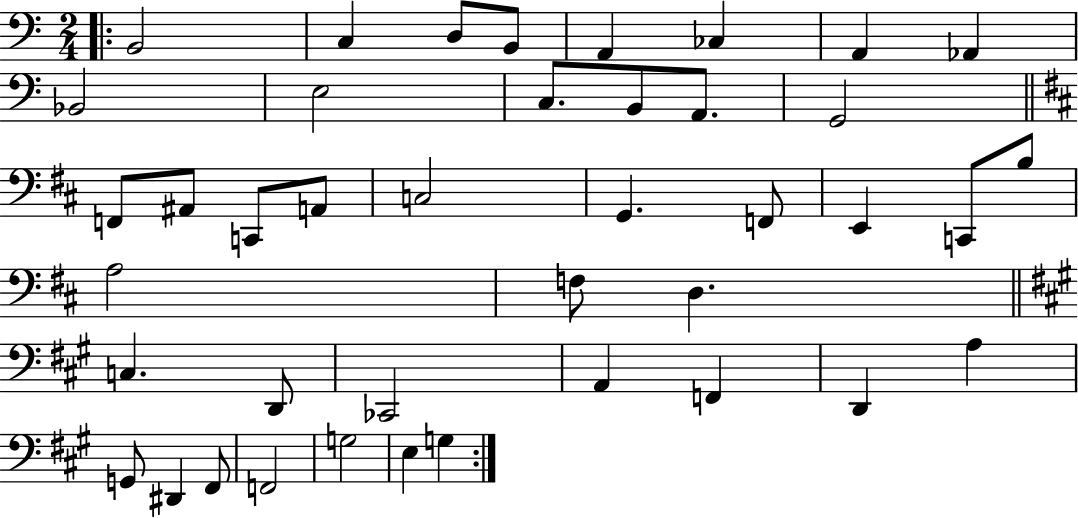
X:1
T:
M:2/4
L:1/8
K:C clef=bass
|: B,,4 | C,2 D, B,, | A,,2 _C,2 | A,,2 _A,,2 |
_B,,4 | E,4 | C,3/2 B,, A,,3/2 | G,,4 ||
K:D clef=bass
=F,, ^A,, =C,, =A,, | =C,4 | G,,3 =F,, | E,,2 =C,, B, |
A,4 | =F, D,3 ||
K:A clef=bass
=C,3 D,, | _C,,4 | A,,2 =F,,2 | D,,2 A,2 |
=G,, ^D,,2 F,, | =F,,4 | =G,4 | E,2 =G,2 :|